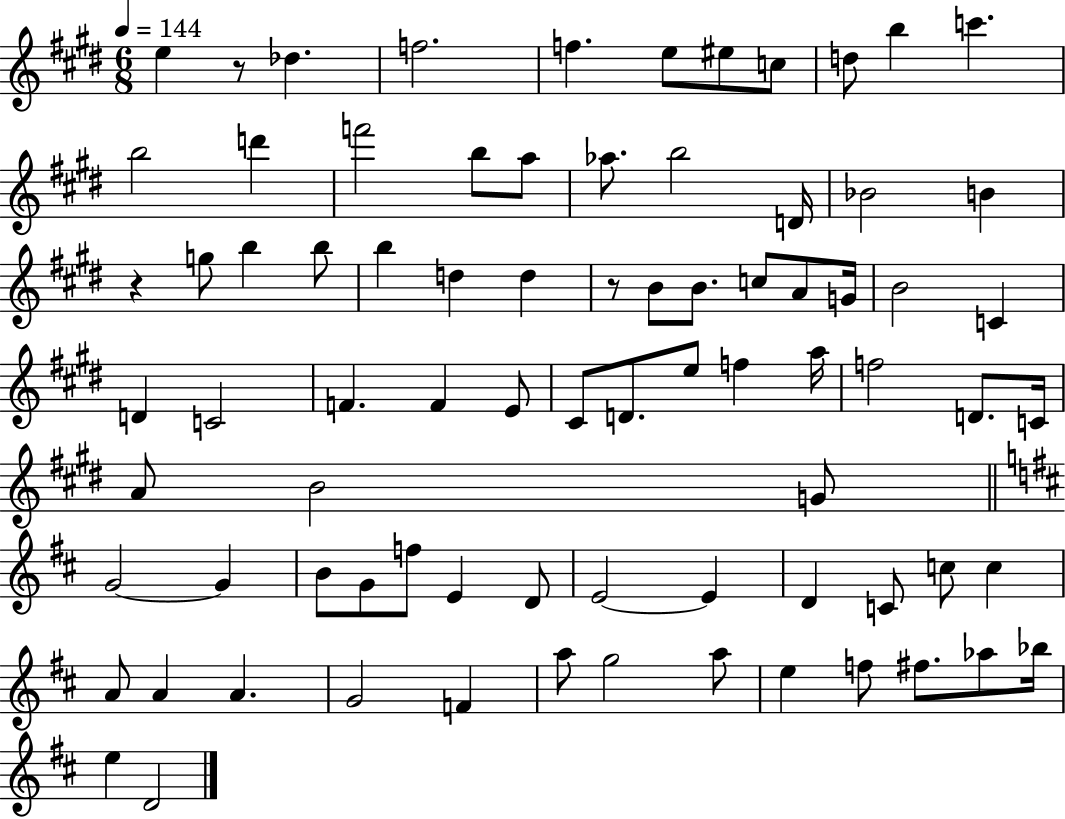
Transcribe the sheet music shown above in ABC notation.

X:1
T:
M:6/8
L:1/8
Q:1/4=144
K:E
e2 z _d3 | =f6 | =f3 e ^e =c | =d b2 =c'3 |
b4 =d'2 | =f'4 b a | _a3/2 b4 =D/2 | _B4 =B2 |
z2 =g b2 b | b2 =d2 =d2 | z B B3/2 =c A =G/2 | B4 =C2 |
=D2 =C4 | =F3 =F2 E | C =D3/2 e =f2 a/2 | =f4 =D3/2 =C/2 |
A B4 =G ||
K:Bm
G4- G2 | B G =f E2 D | E4- E2 | D2 =C =c =c2 |
A A2 A3 | G4 =F2 | a g4 a | e2 =f ^f3/2 _a _b/2 |
e2 D4 |]